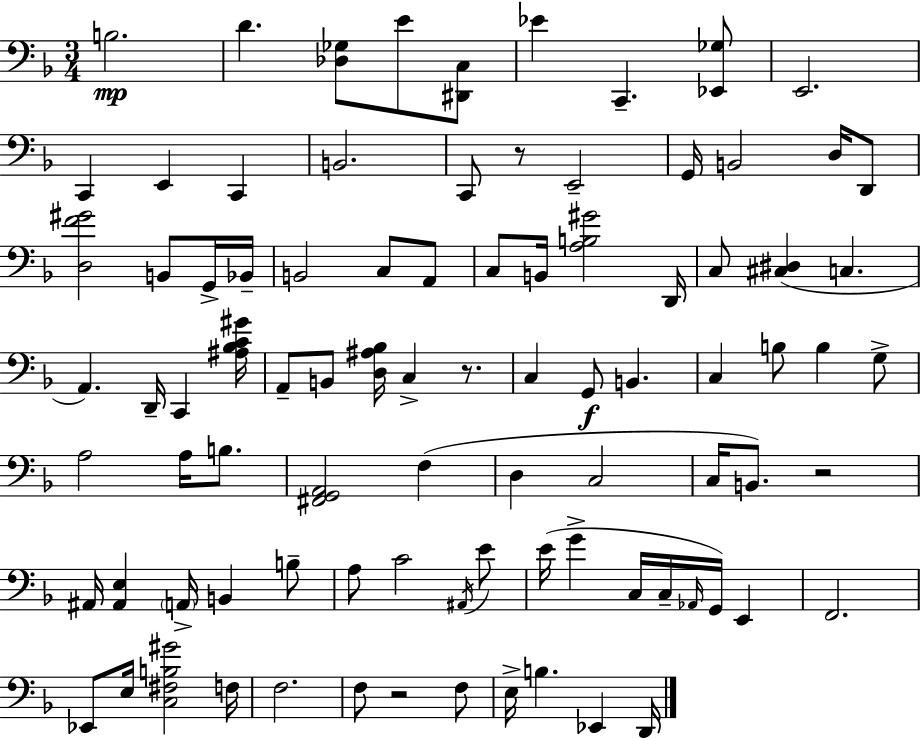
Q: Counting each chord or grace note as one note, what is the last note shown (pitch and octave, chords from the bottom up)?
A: D2